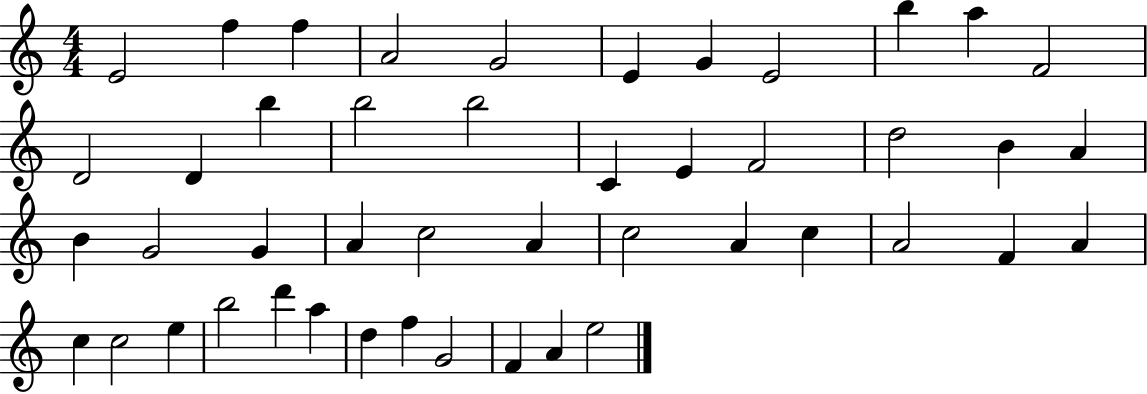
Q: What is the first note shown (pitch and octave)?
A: E4